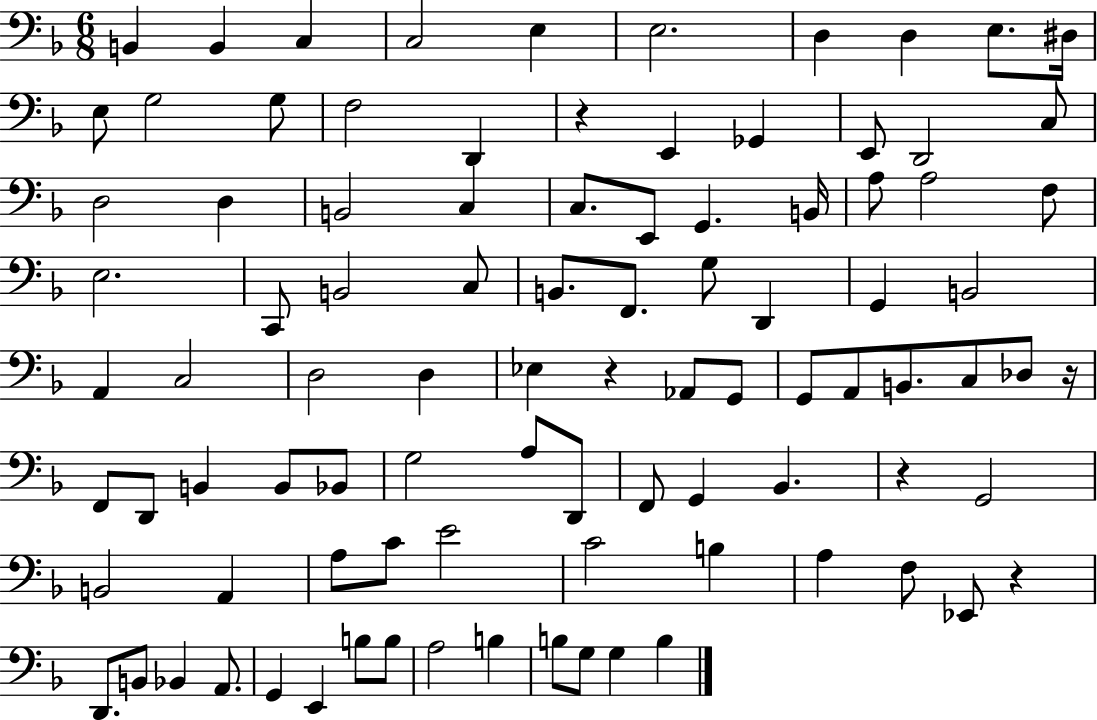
X:1
T:
M:6/8
L:1/8
K:F clef=bass
=B,,2 =B,,2 C,2 | C,4 E,2 | E,6 | D,2 D,2 E,3/2 ^D,/2 |
E, G,4 G, | F,4 D,,2 | z2 E,,2 _G,,2 | E,, D,,4 C, |
D,4 D,2 | =B,,4 C,2 | C,3/2 E,, G,,3 =B,,/2 | A, A,4 F, |
E,6 | C,, =B,,4 C, | =B,,3/2 F,,3/2 G, D,,2 | G,,2 =B,,4 |
A,,2 C,4 | D,4 D,2 | _E,2 z2 _A,, G,, | G,, A,, =B,,3/2 C, _D, z/2 |
F,, D,, =B,,2 =B,, _B,, | G,4 A, D,, | F,, G,,2 B,,3 | z2 G,,4 |
=B,,4 A,,2 | A, C E4 | C4 =B,2 | A,2 F, _E,, z2 |
D,,3/2 =B,, _B,,2 A,,3/2 | G,,2 E,,2 =B, =B, | A,4 =B,2 | =B, G, G,2 =B,2 |]